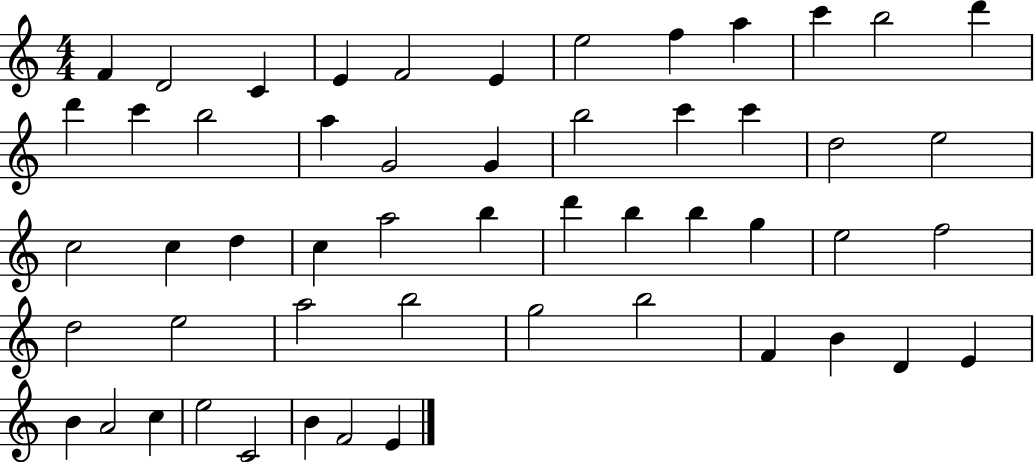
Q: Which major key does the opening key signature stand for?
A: C major